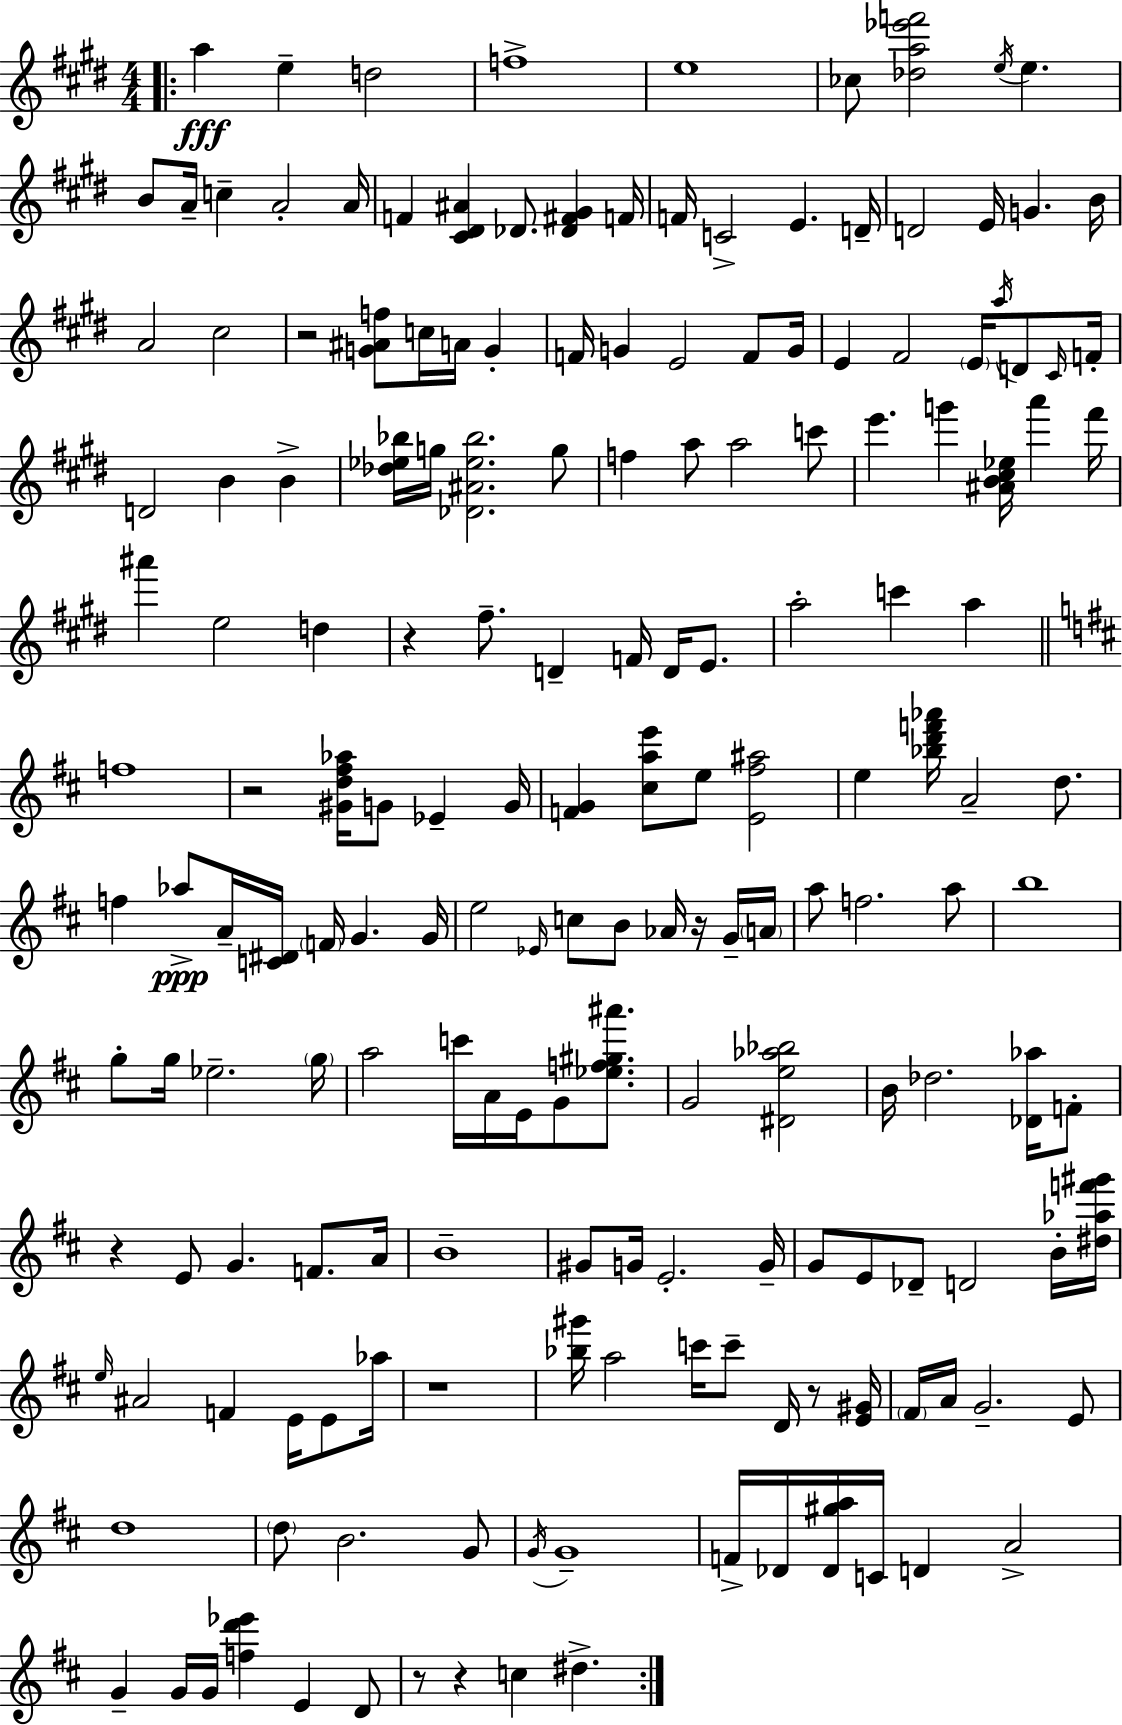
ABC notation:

X:1
T:
M:4/4
L:1/8
K:E
|: !fff!a2 !tenuto!e2 =d4 | !accent!=f8 | e8 | _c [_da_e'=f']4 {/=e/2} =e3 |
B !tenuto!A/2 !tenuto!=c2 .A4 A/2 | =F2 [CD^A]2 _D3/2 [_D^FG]2 =F/2 | =F/2 !accent!=C4 E3 !tenuto!=D/2 | =D4 E/2 =G3 B/2 |
A4 c4 | z4 [=G^A=f] =c/2 =A/2 .=G2 | =F/2 =G2 E4 =F =G/2 | E2 F4 E/2 {/a/2} =D {C/2} .=F/2 |
=D4 B2 !accent!B2 | [_d_e_b]/2 =g/2 [_D^A_e_b]6 =g | =f2 a a4 =c' | e'3 =g'2 [^ABc_e]/2 =a'2 f'/2 |
^a'2 e4 =d2 | z2 !tenuto!f3/2 !tenuto!=D2 =F/2 =D/2 E3/2 | .a4 =c'2 a2 ||
K:D
=f8 | z4 [^Gdf_a]/2 =G !tenuto!_E2 =G/2 | [=FG]2 [cae'] e [E^f^a]4 | e2 [_bd'=f'_a']/2 !tenuto!=A4 d3/2 |
=f2 !ppp!!accent!_a !tenuto!=A/2 [=C^D]/2 =F/2 G3 G/2 | e4 {_E/2} =c B _A/2 z/2 !tenuto!G/2 =A/2 | a =f6 a | b8 |
.g g/2 !tenuto!_e6 g/2 | a4 =c'/2 A/2 E/2 G [_e=f^g^a']3/2 | G4 [^De_a_b]4 | B/2 _d6 [_D_a]/2 .=F |
z2 E G3 =F3/2 A/2 | !tenuto!B8 | ^G =G/2 .E6 !tenuto!=G/2 | G E !tenuto!_D =D4 .B/2 [^d_a=f'^g']/2 |
{e/2} ^A4 =F2 E/2 E _a/2 | z8 | [_b^g']/2 a4 =c'/2 !tenuto!=c' D/2 z [E^G]/2 | F/2 A/2 !tenuto!G6 E |
d8 | d B6 G | {/G/2} !tenuto!G8 | !accent!=F/2 _D/2 [_D^ga]/2 =C/2 =D2 !accent!A4 |
!tenuto!G2 G/2 G/2 [=fd'_e']2 =E2 D | z z2 =c2 !accent!^d3 :|